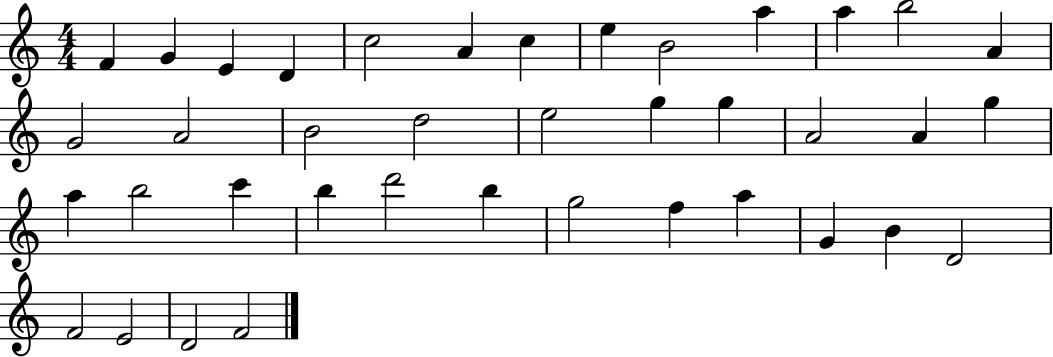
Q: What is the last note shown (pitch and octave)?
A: F4